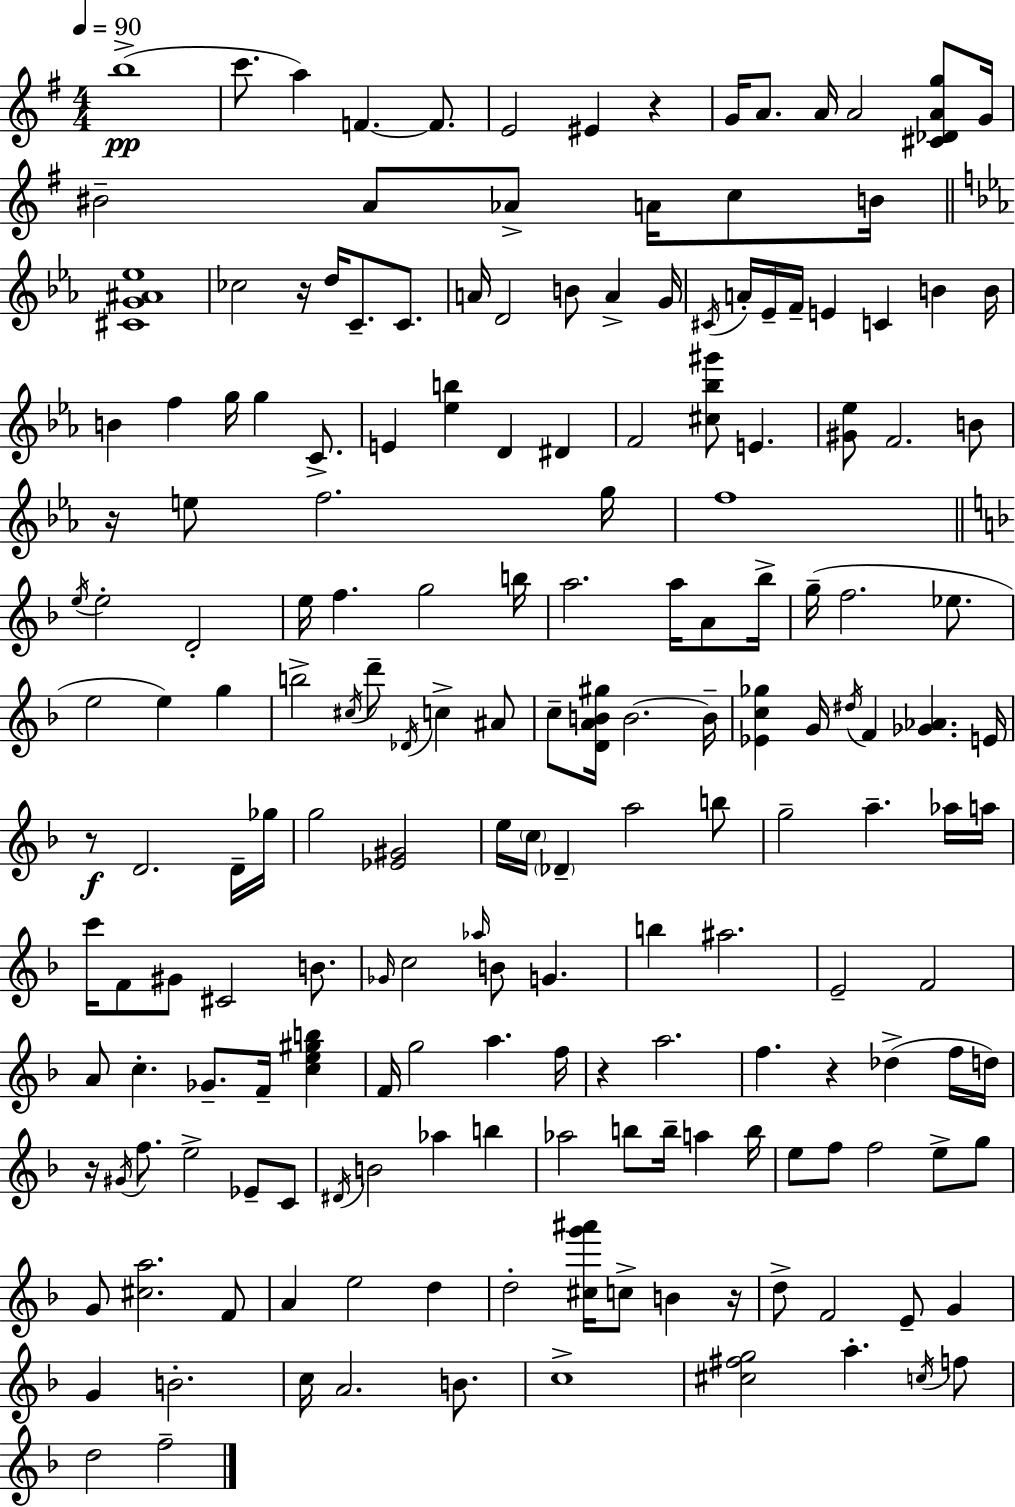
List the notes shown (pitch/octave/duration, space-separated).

B5/w C6/e. A5/q F4/q. F4/e. E4/h E#4/q R/q G4/s A4/e. A4/s A4/h [C#4,Db4,A4,G5]/e G4/s B#4/h A4/e Ab4/e A4/s C5/e B4/s [C#4,G4,A#4,Eb5]/w Cb5/h R/s D5/s C4/e. C4/e. A4/s D4/h B4/e A4/q G4/s {C#4/s} A4/s Eb4/s F4/s E4/q C4/q B4/q B4/s B4/q F5/q G5/s G5/q C4/e. E4/q [Eb5,B5]/q D4/q D#4/q F4/h [C#5,Bb5,G#6]/e E4/q. [G#4,Eb5]/e F4/h. B4/e R/s E5/e F5/h. G5/s F5/w {E5/s} E5/h D4/h E5/s F5/q. G5/h B5/s A5/h. A5/s A4/e Bb5/s G5/s F5/h. Eb5/e. E5/h E5/q G5/q B5/h {C#5/s} D6/e {Db4/s} C5/q A#4/e C5/e [D4,A4,B4,G#5]/s B4/h. B4/s [Eb4,C5,Gb5]/q G4/s {D#5/s} F4/q [Gb4,Ab4]/q. E4/s R/e D4/h. D4/s Gb5/s G5/h [Eb4,G#4]/h E5/s C5/s Db4/q A5/h B5/e G5/h A5/q. Ab5/s A5/s C6/s F4/e G#4/e C#4/h B4/e. {Gb4/s} C5/h {Ab5/s} B4/e G4/q. B5/q A#5/h. E4/h F4/h A4/e C5/q. Gb4/e. F4/s [C5,E5,G#5,B5]/q F4/s G5/h A5/q. F5/s R/q A5/h. F5/q. R/q Db5/q F5/s D5/s R/s {G#4/s} F5/e. E5/h Eb4/e C4/e {D#4/s} B4/h Ab5/q B5/q Ab5/h B5/e B5/s A5/q B5/s E5/e F5/e F5/h E5/e G5/e G4/e [C#5,A5]/h. F4/e A4/q E5/h D5/q D5/h [C#5,G6,A#6]/s C5/e B4/q R/s D5/e F4/h E4/e G4/q G4/q B4/h. C5/s A4/h. B4/e. C5/w [C#5,F#5,G5]/h A5/q. {C5/s} F5/e D5/h F5/h